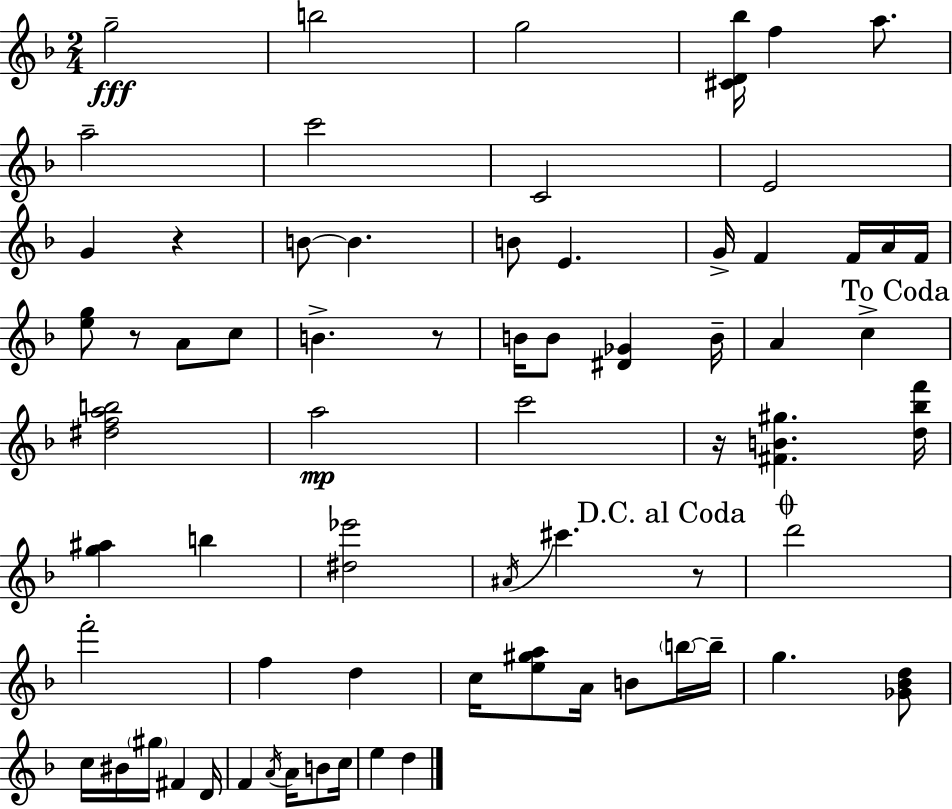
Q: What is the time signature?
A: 2/4